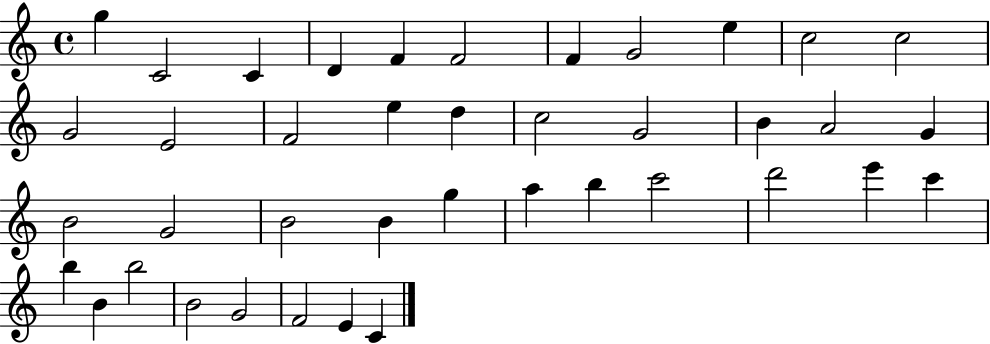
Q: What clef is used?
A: treble